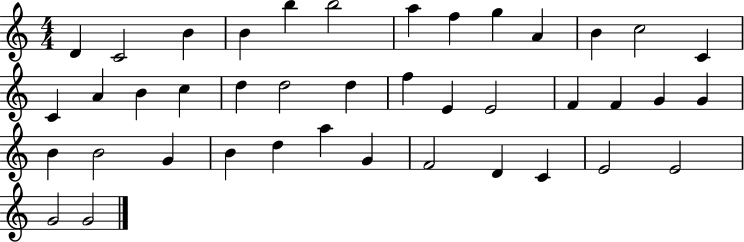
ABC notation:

X:1
T:
M:4/4
L:1/8
K:C
D2 C4 B2 | B2 b2 b4 | a2 f2 g2 A2 | B2 c4 C2 |
C2 A2 B2 c2 | d2 d4 d2 | f2 E2 E4 | F2 F2 G2 G2 |
B2 B4 G2 | B2 d2 a2 G2 | F4 D2 C2 | E4 E4 |
G4 G4 |]